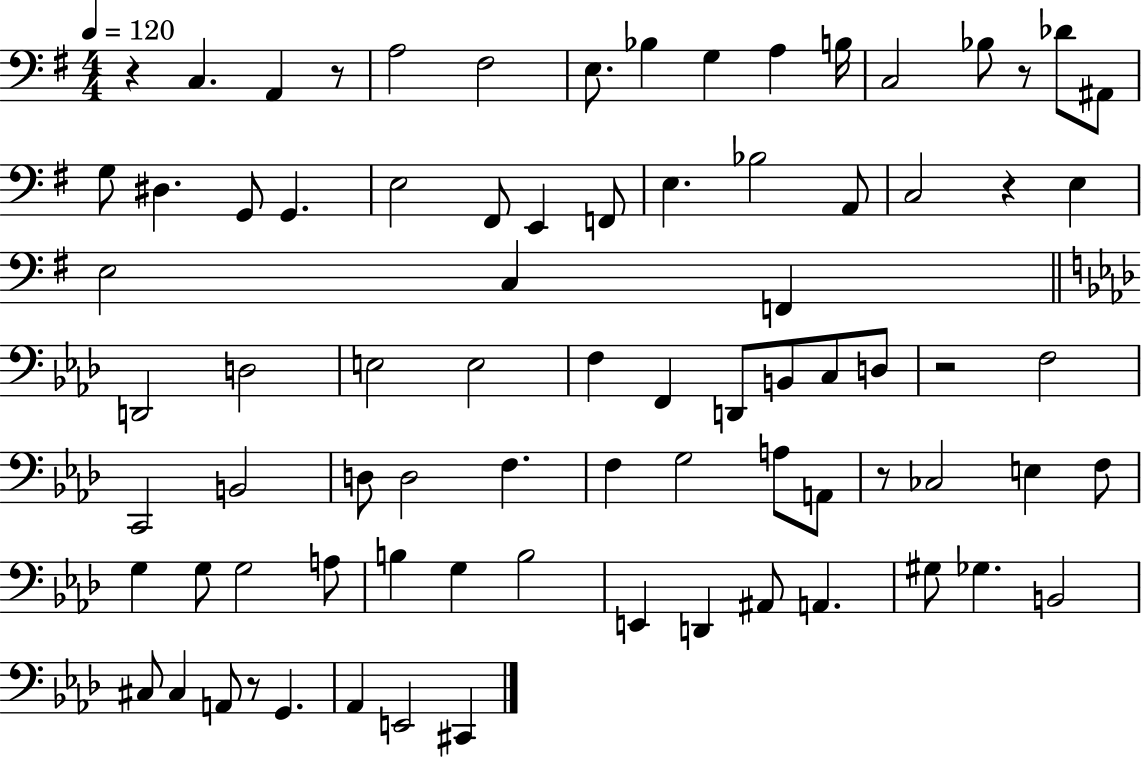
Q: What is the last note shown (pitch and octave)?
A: C#2